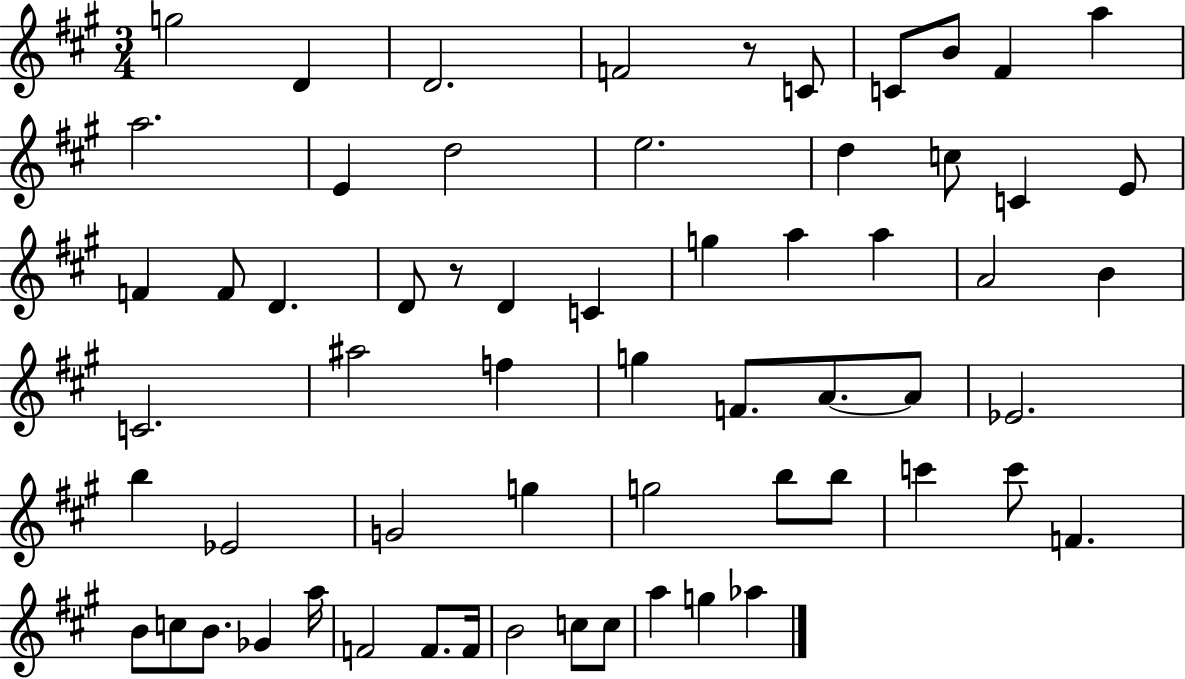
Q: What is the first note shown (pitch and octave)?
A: G5